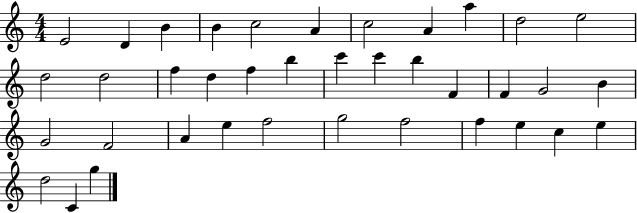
E4/h D4/q B4/q B4/q C5/h A4/q C5/h A4/q A5/q D5/h E5/h D5/h D5/h F5/q D5/q F5/q B5/q C6/q C6/q B5/q F4/q F4/q G4/h B4/q G4/h F4/h A4/q E5/q F5/h G5/h F5/h F5/q E5/q C5/q E5/q D5/h C4/q G5/q